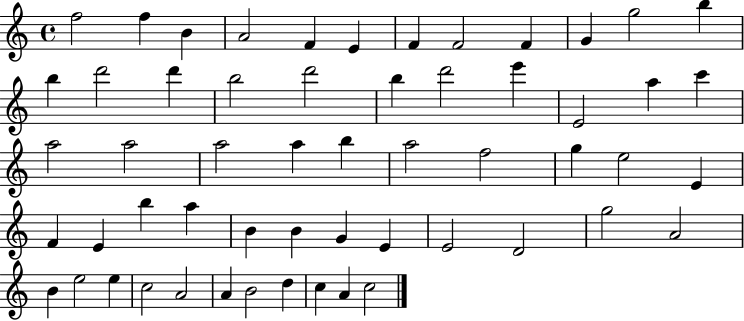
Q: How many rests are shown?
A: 0